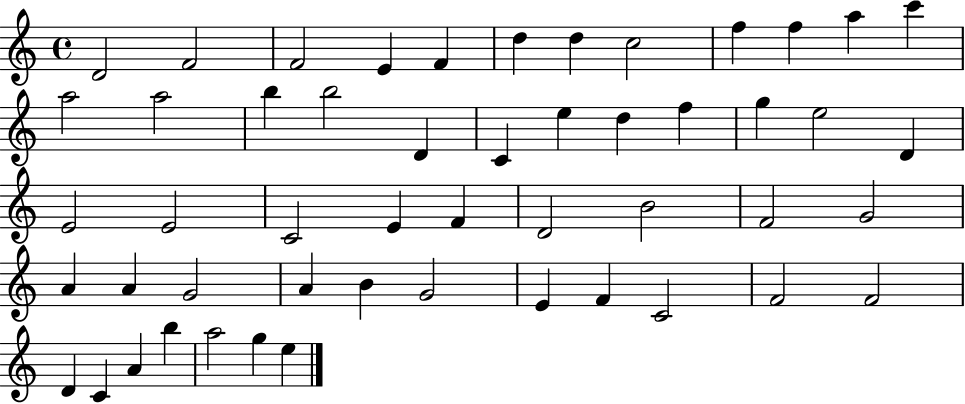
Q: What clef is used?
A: treble